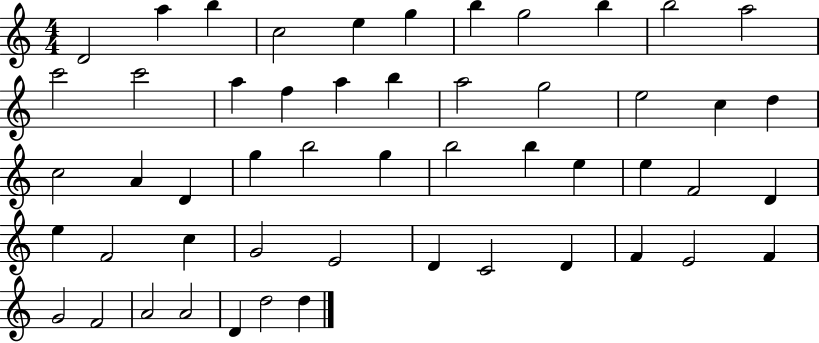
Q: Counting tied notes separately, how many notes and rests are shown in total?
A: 52